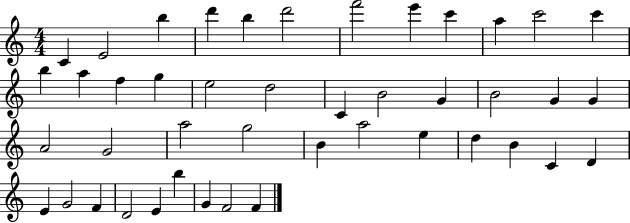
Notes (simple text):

C4/q E4/h B5/q D6/q B5/q D6/h F6/h E6/q C6/q A5/q C6/h C6/q B5/q A5/q F5/q G5/q E5/h D5/h C4/q B4/h G4/q B4/h G4/q G4/q A4/h G4/h A5/h G5/h B4/q A5/h E5/q D5/q B4/q C4/q D4/q E4/q G4/h F4/q D4/h E4/q B5/q G4/q F4/h F4/q